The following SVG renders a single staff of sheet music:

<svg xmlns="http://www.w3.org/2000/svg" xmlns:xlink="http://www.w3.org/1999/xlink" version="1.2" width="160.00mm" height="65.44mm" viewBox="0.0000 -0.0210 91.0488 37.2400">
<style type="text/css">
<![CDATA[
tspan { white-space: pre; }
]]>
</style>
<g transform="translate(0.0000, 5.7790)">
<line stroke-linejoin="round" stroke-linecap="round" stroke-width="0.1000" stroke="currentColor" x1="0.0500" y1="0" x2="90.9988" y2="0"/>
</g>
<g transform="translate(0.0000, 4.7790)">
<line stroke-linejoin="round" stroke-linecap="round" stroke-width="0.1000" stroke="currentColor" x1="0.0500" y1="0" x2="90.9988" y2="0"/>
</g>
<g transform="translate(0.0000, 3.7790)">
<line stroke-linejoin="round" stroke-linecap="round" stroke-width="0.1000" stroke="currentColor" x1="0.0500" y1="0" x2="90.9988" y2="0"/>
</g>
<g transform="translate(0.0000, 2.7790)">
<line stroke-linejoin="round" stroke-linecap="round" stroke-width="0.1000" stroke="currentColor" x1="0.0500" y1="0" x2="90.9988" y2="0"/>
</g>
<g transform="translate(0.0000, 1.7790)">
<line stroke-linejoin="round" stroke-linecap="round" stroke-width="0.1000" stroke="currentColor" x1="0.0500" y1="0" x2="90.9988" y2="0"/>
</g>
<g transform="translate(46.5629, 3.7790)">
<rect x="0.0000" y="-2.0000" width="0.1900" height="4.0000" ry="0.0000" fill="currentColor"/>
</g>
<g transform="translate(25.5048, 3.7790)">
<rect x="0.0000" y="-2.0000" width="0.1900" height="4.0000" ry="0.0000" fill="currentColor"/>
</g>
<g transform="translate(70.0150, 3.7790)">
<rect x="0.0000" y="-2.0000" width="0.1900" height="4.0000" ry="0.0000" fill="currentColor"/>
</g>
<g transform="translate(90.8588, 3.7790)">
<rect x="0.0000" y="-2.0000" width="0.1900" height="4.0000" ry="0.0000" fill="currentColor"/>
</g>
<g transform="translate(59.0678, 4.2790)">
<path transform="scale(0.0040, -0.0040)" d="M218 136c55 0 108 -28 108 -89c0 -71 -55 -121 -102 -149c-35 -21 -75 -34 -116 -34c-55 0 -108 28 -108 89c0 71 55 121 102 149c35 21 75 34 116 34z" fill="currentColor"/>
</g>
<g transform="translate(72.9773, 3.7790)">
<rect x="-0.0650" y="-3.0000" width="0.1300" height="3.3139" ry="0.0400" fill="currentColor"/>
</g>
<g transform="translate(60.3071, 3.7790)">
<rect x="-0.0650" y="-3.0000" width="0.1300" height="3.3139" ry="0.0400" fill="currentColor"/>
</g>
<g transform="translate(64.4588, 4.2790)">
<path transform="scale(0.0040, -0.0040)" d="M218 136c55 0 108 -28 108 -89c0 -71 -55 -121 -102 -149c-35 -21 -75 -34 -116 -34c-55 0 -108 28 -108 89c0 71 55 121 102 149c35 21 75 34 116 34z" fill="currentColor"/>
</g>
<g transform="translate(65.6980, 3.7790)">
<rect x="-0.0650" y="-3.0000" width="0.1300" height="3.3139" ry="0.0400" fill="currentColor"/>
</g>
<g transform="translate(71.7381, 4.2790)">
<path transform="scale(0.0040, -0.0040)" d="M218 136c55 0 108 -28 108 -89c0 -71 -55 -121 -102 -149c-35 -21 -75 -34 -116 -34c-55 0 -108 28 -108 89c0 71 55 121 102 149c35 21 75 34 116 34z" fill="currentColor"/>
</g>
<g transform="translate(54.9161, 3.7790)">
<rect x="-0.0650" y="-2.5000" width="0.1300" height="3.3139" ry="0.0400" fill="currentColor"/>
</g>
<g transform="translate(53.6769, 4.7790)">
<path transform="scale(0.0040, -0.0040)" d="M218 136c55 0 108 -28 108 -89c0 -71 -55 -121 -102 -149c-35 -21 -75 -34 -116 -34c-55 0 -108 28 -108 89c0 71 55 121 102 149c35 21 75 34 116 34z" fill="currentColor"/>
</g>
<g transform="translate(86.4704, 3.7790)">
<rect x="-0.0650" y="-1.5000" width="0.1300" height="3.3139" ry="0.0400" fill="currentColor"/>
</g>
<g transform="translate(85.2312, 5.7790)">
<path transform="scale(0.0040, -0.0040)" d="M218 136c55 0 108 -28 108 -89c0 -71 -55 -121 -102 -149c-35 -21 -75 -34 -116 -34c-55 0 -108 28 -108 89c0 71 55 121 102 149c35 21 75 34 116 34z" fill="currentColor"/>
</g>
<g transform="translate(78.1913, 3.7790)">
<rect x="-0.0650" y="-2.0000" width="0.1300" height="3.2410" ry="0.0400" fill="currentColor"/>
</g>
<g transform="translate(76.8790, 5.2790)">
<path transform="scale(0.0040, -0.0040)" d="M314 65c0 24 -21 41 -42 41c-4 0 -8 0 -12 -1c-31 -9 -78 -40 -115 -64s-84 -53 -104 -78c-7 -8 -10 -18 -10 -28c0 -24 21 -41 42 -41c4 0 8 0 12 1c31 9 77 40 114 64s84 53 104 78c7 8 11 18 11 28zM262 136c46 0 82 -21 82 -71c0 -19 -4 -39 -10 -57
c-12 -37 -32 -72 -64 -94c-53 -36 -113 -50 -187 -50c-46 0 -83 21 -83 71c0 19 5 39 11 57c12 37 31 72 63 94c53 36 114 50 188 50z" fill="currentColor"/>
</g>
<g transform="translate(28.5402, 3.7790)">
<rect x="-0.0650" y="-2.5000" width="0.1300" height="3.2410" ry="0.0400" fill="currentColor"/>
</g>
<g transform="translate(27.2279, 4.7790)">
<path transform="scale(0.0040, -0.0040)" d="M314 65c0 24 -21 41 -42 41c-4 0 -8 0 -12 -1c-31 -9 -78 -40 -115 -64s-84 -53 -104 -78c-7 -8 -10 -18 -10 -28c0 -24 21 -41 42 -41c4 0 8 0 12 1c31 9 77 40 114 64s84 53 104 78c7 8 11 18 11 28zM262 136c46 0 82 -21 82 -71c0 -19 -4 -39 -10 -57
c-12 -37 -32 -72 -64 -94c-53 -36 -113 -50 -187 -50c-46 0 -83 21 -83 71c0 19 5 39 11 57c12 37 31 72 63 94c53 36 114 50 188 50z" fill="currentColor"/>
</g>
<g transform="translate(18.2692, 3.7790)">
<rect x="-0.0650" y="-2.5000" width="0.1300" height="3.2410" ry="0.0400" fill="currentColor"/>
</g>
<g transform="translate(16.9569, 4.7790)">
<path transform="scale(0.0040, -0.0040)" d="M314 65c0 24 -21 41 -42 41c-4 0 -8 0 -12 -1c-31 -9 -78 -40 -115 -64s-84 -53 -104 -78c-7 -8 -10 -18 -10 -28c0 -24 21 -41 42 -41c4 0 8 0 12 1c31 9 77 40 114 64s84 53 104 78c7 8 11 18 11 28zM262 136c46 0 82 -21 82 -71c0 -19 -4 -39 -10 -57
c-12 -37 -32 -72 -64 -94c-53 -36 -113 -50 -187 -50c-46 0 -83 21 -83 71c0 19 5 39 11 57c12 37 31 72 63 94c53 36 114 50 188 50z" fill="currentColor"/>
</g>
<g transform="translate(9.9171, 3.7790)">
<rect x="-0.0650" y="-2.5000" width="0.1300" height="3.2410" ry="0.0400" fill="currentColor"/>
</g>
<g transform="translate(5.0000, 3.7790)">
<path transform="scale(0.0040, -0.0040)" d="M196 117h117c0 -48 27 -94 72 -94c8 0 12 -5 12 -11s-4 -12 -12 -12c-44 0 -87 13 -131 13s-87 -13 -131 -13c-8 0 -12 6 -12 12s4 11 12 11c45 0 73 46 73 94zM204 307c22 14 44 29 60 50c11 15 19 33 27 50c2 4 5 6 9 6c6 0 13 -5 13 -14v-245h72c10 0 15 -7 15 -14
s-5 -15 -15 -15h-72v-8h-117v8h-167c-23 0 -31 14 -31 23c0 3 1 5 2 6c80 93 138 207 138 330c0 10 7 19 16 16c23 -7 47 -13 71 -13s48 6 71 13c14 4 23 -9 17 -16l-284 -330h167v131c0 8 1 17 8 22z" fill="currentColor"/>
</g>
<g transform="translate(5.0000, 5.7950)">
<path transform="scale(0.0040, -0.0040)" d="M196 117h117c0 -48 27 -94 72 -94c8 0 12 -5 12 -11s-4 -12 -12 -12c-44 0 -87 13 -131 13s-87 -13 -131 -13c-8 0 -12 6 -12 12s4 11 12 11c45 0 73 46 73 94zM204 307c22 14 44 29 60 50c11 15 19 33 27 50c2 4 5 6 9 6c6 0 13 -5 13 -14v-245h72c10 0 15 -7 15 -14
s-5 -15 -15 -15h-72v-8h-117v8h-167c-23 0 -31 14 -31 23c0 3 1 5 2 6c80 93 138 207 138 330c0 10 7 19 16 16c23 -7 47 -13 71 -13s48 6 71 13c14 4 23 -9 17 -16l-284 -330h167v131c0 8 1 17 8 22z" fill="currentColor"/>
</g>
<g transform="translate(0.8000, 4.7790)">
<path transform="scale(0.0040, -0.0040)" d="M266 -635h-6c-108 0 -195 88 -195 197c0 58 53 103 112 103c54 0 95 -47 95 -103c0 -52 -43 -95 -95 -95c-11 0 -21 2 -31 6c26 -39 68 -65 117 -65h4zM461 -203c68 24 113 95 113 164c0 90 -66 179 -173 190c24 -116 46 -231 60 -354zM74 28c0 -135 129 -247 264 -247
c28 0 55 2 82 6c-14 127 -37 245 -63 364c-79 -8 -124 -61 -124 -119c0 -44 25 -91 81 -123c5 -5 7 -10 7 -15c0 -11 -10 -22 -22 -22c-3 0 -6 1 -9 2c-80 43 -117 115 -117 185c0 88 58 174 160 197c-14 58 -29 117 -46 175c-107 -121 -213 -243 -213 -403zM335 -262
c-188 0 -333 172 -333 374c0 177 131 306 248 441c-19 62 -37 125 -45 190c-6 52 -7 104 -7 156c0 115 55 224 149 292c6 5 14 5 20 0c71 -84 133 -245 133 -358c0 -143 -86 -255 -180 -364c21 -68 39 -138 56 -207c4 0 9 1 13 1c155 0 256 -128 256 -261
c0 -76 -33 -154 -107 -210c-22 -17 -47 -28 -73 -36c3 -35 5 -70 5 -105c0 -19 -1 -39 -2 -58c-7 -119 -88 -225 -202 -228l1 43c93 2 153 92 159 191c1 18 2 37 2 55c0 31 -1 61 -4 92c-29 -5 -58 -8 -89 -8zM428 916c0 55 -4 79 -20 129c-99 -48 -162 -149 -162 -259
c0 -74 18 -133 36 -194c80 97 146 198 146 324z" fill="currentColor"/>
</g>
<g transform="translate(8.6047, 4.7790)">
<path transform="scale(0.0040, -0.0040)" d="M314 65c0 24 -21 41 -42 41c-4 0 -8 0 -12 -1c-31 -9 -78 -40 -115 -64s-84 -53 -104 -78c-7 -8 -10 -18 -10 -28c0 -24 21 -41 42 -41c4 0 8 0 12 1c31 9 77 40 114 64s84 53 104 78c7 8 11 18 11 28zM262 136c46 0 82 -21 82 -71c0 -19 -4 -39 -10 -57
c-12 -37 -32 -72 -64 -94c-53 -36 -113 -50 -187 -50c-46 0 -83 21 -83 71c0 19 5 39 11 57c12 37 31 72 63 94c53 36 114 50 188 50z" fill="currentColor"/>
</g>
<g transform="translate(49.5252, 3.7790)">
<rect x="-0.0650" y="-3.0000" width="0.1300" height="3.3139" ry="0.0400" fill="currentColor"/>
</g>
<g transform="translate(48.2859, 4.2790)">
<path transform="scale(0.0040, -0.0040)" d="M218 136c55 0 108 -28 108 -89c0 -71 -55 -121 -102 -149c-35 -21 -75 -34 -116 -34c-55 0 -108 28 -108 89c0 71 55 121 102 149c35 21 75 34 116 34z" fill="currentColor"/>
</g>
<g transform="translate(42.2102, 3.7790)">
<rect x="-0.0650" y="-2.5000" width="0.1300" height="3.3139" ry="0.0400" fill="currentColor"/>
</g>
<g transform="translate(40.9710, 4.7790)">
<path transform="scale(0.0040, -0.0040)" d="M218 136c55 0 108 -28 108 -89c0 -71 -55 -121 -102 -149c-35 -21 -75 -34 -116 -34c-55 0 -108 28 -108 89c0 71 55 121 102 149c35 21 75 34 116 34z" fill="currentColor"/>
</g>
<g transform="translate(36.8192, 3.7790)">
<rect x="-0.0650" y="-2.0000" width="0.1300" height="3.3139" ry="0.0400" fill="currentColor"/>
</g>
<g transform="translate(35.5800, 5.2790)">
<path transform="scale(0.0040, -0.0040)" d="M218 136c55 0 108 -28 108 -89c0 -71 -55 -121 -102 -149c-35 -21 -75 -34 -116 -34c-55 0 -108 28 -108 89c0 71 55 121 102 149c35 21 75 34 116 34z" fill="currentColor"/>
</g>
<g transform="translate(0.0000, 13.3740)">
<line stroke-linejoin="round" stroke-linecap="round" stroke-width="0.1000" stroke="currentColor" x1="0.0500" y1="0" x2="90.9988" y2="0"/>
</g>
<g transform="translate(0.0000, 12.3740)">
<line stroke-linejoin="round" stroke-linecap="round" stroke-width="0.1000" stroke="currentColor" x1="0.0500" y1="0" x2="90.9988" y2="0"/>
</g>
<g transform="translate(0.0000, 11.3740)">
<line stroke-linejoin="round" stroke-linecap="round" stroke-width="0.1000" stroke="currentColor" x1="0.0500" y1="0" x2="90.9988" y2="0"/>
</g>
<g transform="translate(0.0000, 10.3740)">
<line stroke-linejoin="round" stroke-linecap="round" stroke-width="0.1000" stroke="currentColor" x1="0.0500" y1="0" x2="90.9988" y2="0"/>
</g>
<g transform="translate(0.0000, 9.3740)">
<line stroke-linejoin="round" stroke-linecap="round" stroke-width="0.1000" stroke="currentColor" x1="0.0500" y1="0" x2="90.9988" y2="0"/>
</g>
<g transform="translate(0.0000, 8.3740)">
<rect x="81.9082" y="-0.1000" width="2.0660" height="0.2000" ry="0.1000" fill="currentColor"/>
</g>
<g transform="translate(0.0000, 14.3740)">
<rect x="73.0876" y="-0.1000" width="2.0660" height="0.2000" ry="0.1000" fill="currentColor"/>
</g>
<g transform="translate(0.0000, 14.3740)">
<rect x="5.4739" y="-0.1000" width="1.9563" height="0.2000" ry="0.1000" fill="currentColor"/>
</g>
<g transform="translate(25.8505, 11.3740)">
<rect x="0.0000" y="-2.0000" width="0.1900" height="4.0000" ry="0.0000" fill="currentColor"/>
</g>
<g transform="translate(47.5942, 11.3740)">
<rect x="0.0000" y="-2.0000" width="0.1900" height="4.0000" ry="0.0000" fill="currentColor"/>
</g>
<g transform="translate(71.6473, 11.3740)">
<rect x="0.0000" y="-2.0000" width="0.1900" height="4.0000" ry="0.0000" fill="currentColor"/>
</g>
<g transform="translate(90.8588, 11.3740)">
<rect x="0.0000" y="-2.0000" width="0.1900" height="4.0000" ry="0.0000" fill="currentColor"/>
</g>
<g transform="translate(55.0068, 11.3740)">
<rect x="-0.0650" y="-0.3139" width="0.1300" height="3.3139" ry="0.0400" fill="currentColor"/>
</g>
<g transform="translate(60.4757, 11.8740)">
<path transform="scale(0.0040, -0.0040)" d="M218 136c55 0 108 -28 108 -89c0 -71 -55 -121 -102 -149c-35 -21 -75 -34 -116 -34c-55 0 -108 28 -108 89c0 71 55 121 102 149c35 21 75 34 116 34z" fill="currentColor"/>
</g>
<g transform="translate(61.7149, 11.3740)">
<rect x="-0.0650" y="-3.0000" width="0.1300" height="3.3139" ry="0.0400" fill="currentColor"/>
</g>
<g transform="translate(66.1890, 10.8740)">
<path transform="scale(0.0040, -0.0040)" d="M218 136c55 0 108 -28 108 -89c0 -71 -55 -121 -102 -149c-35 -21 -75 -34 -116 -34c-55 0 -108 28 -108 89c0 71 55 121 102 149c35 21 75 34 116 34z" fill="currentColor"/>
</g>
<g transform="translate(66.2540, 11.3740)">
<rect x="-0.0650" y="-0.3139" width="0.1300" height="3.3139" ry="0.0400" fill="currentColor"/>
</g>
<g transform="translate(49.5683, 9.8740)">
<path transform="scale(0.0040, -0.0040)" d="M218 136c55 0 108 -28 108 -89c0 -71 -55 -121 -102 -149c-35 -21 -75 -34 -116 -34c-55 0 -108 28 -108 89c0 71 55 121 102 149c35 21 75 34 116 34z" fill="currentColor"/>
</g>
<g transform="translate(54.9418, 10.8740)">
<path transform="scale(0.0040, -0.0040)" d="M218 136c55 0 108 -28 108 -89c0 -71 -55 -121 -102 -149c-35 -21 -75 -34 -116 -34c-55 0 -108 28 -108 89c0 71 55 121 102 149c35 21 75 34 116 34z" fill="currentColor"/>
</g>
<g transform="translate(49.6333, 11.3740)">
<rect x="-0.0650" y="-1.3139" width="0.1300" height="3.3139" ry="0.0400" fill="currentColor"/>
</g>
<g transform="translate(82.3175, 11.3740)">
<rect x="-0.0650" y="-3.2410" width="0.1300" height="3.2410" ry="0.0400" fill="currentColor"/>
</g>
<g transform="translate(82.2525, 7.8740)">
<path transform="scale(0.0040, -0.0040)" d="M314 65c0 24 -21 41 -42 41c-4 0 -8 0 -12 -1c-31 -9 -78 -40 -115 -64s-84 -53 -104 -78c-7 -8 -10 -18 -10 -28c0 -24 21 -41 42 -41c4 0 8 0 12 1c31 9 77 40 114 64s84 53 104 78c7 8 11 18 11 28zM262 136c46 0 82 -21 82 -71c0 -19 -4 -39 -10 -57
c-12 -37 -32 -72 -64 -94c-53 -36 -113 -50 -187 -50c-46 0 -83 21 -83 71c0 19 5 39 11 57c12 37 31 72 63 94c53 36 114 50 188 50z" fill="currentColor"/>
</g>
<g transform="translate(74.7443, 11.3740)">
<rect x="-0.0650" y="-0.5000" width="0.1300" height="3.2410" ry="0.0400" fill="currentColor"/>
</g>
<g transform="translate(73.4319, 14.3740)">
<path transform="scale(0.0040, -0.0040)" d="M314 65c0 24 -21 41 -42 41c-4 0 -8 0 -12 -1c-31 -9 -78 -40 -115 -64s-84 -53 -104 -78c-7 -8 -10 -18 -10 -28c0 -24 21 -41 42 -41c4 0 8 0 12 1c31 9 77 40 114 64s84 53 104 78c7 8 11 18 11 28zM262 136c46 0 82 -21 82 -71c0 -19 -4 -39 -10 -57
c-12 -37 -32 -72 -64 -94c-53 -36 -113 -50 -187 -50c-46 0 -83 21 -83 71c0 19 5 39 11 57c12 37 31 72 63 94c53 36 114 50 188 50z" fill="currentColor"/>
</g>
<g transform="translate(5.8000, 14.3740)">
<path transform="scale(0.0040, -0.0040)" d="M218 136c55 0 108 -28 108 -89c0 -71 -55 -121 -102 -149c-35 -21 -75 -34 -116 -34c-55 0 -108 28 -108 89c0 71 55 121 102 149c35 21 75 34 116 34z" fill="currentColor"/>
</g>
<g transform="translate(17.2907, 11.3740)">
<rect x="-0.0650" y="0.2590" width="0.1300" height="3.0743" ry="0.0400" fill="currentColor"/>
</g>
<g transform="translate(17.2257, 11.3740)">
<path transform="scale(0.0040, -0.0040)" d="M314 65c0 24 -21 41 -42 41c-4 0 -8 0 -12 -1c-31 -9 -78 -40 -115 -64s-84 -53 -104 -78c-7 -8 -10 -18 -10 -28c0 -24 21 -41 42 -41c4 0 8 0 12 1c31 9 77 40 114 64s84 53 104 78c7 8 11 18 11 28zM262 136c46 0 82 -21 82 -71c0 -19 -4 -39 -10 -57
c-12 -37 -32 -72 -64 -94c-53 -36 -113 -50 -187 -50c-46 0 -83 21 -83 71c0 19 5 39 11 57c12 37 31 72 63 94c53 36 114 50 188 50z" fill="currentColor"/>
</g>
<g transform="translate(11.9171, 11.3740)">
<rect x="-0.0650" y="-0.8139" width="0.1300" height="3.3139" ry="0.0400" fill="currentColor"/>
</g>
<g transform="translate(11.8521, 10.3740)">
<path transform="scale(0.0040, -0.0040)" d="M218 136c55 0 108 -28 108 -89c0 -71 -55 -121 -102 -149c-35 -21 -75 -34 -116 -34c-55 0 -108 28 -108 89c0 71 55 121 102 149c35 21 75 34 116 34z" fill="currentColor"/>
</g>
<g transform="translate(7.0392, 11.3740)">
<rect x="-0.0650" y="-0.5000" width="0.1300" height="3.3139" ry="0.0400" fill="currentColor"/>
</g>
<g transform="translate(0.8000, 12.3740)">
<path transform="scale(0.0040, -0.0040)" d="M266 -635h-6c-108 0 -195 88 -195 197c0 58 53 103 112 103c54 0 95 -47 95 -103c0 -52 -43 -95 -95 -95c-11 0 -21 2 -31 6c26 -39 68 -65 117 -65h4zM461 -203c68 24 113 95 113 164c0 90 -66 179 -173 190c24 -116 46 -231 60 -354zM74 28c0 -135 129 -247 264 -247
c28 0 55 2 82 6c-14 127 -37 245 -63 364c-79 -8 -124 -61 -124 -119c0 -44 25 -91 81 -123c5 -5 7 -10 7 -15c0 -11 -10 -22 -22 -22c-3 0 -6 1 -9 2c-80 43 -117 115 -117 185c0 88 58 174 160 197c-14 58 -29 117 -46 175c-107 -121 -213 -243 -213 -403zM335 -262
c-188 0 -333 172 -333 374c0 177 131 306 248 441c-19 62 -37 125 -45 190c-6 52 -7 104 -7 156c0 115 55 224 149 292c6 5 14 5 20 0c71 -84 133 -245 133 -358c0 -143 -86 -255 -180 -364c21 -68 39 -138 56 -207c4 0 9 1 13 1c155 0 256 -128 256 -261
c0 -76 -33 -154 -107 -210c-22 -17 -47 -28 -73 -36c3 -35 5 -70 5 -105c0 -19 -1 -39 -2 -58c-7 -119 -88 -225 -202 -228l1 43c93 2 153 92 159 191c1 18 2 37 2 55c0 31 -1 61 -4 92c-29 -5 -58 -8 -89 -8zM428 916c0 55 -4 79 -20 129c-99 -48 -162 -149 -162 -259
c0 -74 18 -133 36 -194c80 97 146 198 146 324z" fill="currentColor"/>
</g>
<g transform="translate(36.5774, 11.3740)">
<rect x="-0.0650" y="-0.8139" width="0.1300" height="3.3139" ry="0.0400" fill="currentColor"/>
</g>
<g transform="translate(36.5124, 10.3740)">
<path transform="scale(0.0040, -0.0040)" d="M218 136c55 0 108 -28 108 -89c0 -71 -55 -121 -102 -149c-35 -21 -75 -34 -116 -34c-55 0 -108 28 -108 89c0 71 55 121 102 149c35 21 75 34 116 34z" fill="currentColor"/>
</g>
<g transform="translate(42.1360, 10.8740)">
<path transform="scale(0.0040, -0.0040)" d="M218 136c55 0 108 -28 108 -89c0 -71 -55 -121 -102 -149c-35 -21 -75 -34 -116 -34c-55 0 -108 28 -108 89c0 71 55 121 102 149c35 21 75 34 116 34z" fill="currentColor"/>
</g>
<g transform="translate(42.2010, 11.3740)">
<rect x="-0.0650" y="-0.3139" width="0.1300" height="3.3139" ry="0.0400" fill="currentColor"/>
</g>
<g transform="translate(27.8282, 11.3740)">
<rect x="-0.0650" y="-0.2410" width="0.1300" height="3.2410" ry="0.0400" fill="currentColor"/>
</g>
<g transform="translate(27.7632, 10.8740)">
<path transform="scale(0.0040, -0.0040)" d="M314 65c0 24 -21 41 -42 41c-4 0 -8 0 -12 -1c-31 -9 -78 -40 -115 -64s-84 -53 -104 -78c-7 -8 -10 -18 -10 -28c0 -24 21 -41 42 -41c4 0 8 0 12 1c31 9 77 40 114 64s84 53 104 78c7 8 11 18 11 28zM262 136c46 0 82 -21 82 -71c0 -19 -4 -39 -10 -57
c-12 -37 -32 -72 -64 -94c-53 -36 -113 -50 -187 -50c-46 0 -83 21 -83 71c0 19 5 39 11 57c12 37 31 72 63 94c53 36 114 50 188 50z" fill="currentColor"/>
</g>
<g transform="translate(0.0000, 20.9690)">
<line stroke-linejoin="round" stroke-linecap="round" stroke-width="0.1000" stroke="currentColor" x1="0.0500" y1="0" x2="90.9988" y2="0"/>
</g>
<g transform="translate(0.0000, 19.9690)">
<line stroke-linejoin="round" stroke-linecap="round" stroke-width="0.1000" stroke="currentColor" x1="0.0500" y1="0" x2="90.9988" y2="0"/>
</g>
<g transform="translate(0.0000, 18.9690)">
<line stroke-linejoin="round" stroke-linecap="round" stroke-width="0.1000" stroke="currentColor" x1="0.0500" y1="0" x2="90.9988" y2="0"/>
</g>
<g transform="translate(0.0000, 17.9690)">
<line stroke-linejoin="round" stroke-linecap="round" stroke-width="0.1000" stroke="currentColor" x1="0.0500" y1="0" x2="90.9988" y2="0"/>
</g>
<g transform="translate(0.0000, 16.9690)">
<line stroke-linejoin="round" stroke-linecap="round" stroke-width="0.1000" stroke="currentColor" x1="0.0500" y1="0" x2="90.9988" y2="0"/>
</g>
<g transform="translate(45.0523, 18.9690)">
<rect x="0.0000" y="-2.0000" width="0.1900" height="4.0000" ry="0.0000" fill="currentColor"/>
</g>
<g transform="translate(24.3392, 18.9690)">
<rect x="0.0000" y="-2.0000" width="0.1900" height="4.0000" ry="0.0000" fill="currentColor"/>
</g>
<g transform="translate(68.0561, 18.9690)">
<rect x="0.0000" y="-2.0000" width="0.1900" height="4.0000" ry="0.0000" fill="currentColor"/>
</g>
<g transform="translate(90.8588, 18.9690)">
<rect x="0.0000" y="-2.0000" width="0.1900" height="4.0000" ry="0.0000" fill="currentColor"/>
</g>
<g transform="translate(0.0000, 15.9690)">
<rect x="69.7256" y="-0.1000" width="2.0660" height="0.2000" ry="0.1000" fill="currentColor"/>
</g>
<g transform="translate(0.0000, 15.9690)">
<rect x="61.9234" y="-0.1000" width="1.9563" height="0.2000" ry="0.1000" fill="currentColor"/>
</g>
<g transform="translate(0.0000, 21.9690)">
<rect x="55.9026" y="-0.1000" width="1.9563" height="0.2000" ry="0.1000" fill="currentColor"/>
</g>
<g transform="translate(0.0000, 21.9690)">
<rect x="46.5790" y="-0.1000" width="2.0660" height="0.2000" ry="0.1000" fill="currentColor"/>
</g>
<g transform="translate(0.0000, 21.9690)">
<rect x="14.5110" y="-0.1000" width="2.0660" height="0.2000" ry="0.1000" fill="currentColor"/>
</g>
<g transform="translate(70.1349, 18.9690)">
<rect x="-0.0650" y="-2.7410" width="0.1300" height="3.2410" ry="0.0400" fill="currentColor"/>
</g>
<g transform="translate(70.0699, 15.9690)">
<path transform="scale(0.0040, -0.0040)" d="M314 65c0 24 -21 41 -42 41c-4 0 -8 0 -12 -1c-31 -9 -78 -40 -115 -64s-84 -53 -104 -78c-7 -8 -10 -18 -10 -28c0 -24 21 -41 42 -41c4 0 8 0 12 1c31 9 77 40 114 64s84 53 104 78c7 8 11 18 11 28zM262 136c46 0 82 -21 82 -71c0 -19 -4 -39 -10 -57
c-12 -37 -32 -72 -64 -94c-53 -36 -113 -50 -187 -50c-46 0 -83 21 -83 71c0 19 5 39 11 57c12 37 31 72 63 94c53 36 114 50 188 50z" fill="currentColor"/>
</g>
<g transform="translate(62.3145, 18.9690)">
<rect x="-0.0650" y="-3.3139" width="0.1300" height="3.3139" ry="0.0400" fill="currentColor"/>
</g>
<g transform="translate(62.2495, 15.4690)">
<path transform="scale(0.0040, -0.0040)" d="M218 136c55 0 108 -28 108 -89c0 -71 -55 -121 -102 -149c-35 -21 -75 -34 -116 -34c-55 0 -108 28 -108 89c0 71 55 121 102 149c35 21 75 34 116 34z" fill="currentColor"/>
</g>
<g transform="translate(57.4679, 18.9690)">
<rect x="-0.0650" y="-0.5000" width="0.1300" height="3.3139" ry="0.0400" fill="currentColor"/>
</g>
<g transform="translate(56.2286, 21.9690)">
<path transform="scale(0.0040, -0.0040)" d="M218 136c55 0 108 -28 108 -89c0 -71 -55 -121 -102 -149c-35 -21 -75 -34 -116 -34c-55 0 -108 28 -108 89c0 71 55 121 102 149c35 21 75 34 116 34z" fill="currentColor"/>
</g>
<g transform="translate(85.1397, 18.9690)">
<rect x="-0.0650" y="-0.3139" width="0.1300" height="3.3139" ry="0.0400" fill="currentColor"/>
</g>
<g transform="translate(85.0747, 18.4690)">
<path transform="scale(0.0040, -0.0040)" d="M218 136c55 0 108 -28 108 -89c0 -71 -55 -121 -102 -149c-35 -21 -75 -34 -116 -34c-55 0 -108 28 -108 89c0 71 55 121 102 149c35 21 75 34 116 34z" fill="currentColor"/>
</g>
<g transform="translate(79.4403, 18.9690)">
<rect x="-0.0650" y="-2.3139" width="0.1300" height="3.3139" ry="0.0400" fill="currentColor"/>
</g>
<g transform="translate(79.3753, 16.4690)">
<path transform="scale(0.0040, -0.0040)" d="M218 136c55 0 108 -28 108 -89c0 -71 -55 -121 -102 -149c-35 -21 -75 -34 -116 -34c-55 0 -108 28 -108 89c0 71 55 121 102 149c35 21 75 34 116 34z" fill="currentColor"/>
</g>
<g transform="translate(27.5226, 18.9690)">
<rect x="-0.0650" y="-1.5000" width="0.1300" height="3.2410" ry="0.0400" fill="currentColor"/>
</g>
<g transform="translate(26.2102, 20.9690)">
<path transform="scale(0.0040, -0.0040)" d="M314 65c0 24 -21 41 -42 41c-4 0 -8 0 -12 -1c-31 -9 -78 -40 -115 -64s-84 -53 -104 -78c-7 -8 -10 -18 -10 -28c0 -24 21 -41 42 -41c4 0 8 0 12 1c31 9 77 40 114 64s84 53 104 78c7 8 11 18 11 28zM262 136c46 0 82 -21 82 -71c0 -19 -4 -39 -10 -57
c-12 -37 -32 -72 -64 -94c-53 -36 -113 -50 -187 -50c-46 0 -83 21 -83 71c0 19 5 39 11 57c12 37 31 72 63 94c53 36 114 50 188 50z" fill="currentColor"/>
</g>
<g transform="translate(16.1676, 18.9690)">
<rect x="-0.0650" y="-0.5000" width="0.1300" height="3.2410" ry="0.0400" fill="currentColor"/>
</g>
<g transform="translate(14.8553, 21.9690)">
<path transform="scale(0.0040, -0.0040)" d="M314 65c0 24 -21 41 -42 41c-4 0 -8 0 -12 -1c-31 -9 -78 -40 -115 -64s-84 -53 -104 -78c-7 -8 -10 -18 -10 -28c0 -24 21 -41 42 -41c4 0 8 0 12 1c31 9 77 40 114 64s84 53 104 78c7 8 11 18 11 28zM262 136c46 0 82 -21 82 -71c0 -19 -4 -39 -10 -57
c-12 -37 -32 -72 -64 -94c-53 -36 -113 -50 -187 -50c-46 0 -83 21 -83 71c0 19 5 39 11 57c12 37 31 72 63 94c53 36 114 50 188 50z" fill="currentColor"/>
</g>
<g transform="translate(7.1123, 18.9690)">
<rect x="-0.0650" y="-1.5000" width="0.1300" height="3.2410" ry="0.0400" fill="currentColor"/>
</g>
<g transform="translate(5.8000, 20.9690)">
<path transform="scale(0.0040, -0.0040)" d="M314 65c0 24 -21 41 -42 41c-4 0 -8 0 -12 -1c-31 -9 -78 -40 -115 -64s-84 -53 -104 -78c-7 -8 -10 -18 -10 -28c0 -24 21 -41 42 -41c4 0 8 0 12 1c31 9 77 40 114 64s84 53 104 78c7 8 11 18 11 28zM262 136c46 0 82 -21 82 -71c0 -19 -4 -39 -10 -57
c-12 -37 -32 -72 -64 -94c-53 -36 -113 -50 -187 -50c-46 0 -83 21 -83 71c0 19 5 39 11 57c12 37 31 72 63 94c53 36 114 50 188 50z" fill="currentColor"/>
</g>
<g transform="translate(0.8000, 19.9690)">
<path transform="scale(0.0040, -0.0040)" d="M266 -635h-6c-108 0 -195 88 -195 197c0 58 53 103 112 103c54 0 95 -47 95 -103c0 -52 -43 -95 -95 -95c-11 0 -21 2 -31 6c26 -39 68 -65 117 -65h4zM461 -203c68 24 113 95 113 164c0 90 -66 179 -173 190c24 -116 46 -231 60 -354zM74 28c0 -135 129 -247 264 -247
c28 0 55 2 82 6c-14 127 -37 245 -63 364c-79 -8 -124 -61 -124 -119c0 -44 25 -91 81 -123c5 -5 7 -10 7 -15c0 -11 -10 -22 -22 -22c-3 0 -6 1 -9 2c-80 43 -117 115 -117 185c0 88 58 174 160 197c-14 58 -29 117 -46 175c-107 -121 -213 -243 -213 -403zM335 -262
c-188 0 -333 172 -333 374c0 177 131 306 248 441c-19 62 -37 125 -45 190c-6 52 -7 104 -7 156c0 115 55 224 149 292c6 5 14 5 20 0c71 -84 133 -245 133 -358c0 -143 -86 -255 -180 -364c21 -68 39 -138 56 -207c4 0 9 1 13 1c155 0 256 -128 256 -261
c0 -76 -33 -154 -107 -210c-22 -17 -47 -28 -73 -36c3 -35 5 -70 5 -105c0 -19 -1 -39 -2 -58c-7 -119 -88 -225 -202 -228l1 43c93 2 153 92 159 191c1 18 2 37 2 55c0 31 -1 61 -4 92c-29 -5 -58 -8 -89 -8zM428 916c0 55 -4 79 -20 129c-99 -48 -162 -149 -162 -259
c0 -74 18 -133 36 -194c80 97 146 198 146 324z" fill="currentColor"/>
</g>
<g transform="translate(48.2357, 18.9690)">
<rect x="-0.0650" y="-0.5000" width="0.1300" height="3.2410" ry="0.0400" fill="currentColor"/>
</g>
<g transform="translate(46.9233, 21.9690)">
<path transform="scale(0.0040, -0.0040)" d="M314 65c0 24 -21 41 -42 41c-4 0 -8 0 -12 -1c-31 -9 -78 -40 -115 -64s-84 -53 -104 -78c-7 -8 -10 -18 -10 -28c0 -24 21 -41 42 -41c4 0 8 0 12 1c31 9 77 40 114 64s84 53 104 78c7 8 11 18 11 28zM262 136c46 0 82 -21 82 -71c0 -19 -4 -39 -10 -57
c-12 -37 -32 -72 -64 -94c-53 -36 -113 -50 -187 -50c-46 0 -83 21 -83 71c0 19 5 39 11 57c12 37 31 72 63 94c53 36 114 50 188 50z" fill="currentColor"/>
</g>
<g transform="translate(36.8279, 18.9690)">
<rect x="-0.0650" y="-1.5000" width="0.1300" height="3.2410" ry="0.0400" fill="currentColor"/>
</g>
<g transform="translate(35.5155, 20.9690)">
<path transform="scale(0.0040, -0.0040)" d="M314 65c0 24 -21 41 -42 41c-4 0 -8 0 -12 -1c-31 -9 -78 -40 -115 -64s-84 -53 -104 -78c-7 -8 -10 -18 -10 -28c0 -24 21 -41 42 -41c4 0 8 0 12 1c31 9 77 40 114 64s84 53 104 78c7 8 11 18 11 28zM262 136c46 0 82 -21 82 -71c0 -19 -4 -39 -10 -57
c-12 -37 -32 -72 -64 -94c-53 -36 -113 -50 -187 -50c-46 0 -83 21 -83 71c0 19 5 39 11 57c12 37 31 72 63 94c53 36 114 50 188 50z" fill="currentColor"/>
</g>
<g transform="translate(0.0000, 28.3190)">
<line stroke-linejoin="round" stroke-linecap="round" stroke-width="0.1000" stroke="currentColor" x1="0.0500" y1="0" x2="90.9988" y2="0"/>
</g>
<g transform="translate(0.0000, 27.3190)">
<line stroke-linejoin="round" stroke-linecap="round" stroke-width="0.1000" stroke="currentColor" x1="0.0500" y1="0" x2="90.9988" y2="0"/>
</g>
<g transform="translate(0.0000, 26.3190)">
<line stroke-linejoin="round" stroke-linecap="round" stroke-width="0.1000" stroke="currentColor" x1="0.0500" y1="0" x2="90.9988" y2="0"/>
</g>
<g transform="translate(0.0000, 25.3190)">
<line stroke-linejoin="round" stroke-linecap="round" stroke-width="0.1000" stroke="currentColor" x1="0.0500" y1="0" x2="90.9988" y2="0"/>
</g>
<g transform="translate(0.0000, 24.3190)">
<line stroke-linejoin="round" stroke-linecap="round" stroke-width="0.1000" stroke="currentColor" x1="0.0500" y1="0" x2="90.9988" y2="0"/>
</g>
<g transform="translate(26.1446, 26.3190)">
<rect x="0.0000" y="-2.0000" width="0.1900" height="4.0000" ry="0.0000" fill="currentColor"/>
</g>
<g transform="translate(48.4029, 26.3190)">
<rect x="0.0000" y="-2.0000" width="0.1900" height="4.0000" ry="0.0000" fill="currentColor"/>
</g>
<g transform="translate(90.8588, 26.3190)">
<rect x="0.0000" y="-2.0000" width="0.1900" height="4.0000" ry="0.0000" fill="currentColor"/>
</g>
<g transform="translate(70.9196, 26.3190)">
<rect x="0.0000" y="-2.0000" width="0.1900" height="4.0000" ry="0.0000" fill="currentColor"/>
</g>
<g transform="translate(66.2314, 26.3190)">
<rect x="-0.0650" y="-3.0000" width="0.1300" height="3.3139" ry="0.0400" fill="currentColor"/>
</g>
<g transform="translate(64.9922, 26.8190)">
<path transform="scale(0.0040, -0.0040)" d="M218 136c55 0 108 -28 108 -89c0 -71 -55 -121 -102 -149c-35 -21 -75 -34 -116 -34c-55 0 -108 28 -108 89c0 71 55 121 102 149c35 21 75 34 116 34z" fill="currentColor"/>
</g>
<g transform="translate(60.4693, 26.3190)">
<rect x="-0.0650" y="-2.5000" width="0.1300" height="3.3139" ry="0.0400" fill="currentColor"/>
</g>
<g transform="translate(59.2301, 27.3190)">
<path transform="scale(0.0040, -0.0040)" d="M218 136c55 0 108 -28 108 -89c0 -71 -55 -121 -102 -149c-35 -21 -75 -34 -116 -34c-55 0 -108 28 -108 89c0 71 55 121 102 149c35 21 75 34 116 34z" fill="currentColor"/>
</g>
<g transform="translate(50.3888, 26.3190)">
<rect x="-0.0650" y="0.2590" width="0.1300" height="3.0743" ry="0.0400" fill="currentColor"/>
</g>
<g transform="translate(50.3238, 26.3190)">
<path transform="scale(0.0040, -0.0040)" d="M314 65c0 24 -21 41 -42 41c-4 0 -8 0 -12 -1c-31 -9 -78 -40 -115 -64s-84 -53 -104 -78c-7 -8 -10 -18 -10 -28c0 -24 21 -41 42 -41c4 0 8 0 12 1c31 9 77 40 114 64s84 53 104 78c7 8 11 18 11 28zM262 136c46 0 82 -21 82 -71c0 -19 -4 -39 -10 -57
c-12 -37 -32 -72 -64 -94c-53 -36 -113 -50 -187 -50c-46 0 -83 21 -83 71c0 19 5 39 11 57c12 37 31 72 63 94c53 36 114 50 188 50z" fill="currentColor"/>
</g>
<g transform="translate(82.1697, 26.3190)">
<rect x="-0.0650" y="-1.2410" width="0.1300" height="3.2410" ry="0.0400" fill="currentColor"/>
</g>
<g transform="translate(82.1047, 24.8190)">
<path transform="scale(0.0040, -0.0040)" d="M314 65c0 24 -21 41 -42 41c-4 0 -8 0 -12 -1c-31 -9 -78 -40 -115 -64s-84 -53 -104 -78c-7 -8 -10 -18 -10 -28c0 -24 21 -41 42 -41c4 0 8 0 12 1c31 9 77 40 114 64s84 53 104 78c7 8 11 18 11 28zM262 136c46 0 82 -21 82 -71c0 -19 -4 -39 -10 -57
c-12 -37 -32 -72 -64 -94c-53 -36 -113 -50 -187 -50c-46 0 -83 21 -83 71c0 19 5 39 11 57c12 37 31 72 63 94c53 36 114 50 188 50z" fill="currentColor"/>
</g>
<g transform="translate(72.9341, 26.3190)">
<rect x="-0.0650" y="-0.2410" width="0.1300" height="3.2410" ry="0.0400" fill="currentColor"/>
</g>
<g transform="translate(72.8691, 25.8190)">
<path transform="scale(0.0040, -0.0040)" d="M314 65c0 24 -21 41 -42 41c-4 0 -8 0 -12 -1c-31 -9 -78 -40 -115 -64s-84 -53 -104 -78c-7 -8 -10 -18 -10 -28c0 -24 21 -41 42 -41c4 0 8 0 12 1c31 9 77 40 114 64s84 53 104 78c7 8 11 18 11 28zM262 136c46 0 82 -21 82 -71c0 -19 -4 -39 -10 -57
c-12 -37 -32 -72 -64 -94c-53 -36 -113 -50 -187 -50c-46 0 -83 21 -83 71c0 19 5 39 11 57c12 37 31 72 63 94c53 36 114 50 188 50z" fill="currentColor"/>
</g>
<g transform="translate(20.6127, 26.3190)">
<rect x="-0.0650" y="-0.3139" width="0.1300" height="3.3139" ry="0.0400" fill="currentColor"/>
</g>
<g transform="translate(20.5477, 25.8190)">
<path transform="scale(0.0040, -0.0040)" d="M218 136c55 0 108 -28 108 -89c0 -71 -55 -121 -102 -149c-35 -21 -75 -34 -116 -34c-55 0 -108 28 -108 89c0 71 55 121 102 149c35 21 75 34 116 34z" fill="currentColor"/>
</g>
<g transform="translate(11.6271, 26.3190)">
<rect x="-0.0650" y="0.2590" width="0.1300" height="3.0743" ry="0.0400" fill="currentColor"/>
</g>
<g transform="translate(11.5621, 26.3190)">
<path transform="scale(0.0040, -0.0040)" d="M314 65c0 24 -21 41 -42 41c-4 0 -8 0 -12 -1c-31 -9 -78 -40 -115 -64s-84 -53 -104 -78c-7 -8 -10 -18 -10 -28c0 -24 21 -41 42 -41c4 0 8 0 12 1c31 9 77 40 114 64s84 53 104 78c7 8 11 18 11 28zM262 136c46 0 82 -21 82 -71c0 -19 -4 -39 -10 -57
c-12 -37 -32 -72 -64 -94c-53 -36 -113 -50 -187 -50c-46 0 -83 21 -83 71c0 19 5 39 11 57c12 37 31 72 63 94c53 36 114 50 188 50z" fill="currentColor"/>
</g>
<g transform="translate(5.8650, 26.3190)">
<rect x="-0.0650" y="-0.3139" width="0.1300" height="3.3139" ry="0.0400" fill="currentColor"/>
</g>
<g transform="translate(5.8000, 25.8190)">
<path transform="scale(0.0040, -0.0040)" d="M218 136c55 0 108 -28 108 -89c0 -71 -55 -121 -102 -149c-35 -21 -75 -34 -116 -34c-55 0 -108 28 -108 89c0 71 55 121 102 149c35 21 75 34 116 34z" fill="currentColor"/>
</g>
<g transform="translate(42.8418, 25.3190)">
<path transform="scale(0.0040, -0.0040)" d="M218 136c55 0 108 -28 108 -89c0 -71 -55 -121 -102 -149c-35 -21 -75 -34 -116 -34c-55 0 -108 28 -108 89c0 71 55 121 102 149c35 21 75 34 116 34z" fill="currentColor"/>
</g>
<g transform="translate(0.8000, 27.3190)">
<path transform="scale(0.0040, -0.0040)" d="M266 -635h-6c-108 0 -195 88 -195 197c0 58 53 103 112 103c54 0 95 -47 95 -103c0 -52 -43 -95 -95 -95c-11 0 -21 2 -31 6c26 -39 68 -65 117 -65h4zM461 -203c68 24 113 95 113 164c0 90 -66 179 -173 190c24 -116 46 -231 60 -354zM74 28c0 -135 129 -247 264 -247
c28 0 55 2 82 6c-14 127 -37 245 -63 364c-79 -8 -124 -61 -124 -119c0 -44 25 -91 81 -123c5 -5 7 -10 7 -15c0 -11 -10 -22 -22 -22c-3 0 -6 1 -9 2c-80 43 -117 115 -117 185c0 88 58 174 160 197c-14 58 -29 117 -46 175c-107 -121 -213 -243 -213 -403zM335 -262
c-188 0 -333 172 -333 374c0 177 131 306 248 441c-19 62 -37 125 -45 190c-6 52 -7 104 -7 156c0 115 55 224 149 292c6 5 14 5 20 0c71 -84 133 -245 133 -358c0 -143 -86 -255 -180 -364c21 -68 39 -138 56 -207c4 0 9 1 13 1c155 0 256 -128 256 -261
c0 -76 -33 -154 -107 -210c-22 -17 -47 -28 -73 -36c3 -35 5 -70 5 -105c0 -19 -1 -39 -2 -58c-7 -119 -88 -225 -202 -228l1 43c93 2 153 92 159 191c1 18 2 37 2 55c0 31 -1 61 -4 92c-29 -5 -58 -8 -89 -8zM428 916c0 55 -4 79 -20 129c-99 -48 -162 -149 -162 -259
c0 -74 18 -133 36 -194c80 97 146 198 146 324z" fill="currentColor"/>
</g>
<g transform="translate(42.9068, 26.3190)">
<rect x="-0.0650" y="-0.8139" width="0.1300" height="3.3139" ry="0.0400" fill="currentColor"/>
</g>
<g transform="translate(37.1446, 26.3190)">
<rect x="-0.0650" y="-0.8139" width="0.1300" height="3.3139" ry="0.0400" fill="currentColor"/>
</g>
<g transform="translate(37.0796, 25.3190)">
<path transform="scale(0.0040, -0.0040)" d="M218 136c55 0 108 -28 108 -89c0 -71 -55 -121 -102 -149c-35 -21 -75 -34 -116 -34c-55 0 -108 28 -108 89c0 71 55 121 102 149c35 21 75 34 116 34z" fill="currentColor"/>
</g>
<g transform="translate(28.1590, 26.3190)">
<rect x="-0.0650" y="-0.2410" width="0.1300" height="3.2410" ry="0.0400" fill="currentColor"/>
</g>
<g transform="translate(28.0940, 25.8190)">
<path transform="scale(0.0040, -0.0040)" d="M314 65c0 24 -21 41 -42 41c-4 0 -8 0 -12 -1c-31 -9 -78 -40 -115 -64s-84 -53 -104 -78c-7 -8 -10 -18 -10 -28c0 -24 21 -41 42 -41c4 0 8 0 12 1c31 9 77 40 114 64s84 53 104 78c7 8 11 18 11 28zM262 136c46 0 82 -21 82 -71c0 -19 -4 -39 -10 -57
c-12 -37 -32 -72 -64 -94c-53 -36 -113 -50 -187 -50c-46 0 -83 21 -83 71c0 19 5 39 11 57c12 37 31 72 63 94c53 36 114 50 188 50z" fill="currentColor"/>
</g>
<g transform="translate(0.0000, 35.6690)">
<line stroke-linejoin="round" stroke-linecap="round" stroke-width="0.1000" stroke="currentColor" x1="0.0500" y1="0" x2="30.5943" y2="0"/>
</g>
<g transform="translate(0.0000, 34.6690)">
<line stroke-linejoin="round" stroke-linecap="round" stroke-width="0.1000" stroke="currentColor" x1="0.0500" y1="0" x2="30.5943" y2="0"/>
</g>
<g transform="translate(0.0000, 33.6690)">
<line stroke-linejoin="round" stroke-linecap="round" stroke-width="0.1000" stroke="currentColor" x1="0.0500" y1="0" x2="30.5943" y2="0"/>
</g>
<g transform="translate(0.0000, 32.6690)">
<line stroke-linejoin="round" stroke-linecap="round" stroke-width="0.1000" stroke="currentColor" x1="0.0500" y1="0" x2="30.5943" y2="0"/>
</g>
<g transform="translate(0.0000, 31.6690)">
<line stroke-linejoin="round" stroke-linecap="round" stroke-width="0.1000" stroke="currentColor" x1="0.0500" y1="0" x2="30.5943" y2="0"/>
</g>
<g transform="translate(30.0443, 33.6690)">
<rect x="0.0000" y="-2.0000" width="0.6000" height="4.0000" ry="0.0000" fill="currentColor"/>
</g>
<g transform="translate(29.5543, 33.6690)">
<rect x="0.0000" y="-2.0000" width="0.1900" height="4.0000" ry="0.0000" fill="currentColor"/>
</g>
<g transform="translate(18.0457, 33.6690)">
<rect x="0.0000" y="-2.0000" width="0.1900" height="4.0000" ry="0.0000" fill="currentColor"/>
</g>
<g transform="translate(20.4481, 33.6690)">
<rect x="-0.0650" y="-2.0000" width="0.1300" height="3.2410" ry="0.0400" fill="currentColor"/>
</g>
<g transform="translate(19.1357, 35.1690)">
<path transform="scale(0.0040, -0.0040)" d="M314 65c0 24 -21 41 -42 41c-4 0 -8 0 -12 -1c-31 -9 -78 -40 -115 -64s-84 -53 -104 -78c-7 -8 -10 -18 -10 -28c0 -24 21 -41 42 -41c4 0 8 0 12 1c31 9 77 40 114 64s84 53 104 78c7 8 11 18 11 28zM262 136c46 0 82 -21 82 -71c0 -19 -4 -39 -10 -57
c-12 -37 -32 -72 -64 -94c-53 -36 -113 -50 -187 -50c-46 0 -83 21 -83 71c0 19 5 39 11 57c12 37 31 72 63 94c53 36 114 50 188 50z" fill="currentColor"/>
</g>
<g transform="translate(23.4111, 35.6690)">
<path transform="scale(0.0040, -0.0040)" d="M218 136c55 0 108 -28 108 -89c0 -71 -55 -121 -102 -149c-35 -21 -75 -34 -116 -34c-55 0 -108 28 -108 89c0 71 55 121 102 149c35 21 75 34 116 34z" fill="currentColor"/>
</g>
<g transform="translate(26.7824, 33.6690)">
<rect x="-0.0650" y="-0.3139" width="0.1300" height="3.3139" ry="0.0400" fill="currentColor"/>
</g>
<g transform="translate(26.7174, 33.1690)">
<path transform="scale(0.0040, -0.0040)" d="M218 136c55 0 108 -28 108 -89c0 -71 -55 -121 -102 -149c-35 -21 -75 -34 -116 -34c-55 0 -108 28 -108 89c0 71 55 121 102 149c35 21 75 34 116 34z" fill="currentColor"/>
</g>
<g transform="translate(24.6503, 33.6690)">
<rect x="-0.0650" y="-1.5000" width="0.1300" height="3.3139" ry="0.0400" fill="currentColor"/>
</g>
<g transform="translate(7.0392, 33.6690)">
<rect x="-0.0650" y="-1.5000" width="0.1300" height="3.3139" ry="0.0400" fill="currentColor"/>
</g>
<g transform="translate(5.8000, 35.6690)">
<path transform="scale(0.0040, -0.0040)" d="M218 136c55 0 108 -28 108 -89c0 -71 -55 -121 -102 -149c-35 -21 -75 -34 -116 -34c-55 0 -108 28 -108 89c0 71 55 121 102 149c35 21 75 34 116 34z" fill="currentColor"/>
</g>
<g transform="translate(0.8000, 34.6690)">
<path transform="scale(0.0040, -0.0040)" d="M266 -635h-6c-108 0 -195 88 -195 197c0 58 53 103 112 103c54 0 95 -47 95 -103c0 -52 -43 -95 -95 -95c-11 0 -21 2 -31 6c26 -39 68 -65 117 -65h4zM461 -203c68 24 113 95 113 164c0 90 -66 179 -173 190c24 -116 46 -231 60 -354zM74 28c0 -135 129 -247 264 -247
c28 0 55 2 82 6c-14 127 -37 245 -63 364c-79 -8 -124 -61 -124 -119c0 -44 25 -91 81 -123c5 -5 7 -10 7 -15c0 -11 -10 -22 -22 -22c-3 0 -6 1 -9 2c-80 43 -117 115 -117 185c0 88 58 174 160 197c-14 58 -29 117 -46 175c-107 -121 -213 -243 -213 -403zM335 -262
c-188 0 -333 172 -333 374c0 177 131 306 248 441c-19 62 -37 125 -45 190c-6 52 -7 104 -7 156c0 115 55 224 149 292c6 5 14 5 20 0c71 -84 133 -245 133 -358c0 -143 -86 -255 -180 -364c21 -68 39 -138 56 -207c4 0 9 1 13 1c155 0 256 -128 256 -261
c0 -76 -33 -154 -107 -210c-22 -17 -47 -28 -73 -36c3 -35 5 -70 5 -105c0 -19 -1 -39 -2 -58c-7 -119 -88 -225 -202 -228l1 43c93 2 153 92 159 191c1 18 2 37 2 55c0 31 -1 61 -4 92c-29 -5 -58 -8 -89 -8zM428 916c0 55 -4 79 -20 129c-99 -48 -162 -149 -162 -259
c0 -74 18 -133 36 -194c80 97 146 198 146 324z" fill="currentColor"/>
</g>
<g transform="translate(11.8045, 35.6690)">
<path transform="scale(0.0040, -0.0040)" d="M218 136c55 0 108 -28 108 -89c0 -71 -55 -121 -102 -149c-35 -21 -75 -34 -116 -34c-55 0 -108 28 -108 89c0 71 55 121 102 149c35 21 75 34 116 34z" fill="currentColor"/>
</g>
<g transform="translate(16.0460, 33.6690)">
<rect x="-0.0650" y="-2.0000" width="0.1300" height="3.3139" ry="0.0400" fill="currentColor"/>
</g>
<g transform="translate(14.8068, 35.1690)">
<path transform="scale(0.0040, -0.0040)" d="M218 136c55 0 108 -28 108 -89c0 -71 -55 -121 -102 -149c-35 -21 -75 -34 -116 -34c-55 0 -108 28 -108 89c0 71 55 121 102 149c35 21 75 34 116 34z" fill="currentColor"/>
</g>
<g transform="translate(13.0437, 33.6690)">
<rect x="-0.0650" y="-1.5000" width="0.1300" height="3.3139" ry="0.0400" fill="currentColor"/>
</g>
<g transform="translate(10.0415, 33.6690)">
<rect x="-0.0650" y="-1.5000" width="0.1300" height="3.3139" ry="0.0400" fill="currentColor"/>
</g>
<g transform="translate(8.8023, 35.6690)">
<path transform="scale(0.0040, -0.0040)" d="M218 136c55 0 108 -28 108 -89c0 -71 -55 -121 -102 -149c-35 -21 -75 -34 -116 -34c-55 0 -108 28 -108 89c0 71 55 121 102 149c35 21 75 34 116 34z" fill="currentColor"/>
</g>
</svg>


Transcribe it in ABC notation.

X:1
T:
M:4/4
L:1/8
K:C
G4 G4 | G4 F2 G2 | A2 G2 A2 A2 | A2 F4 E2 |
C2 d2 B4 | c4 d2 c2 | e2 c2 A2 c2 | C4 b4 |
E4 C4 | E4 E4 | C4 C2 b2 | a4 g2 c2 |
c2 B4 c2 | c4 d2 d2 | B4 G2 A2 | c4 e4 |
E2 E2 E2 F2 | F4 E2 c2 |]